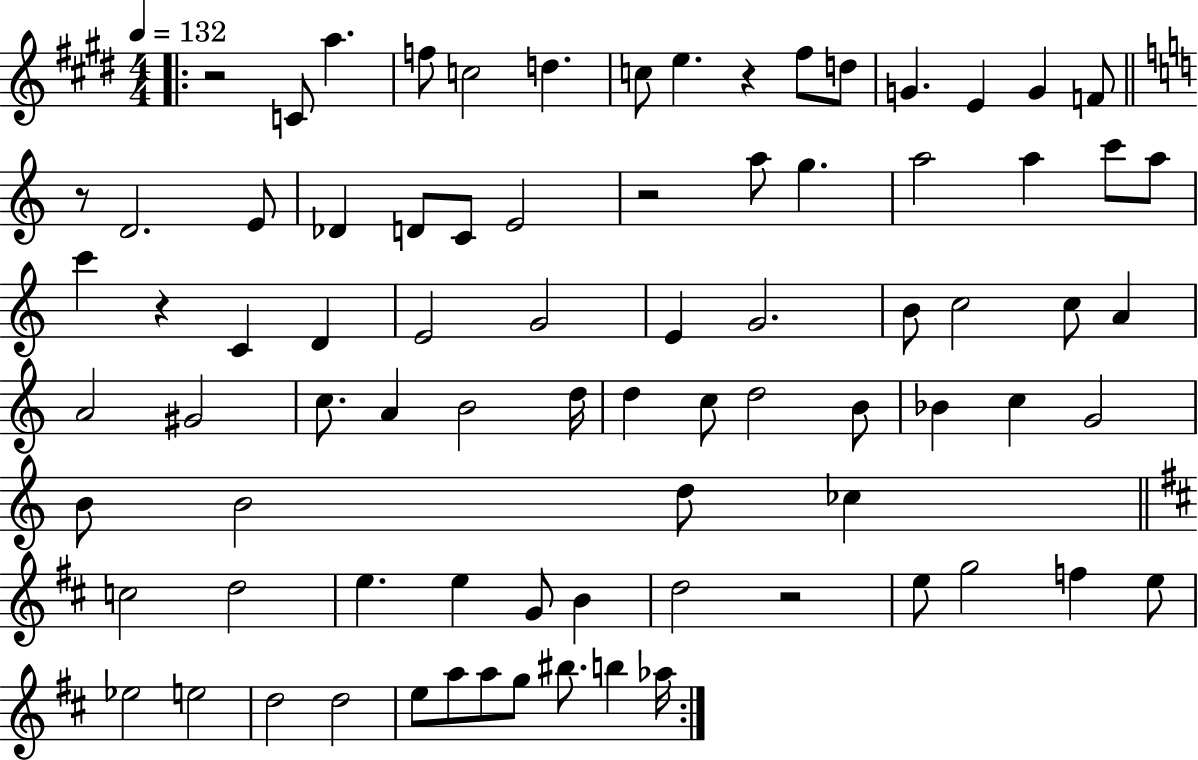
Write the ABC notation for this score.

X:1
T:
M:4/4
L:1/8
Q:1/4=132
K:E
|: z4 =C a3 | =f =c4 =d3 | =c e3 z2 f =d | =G3 E2 =G2 =F ||
K:C
z D6 E | _D2 =D C E4 | z4 a g3 | a4 a2 c' a |
c'2 z2 C2 D2 | E4 G4 | E2 G6 | B c4 c A2 |
A4 ^G4 | c3/2 A2 B4 d/2 | d2 c d4 B | _B2 c2 G4 |
B B4 d _c2 ||
K:D
=c4 d4 | e3 e2 G B2 | d4 z4 | e g4 =f2 e |
_e4 =e4 | d4 d4 | e a a g ^b3/2 =b2 _a/2 :|